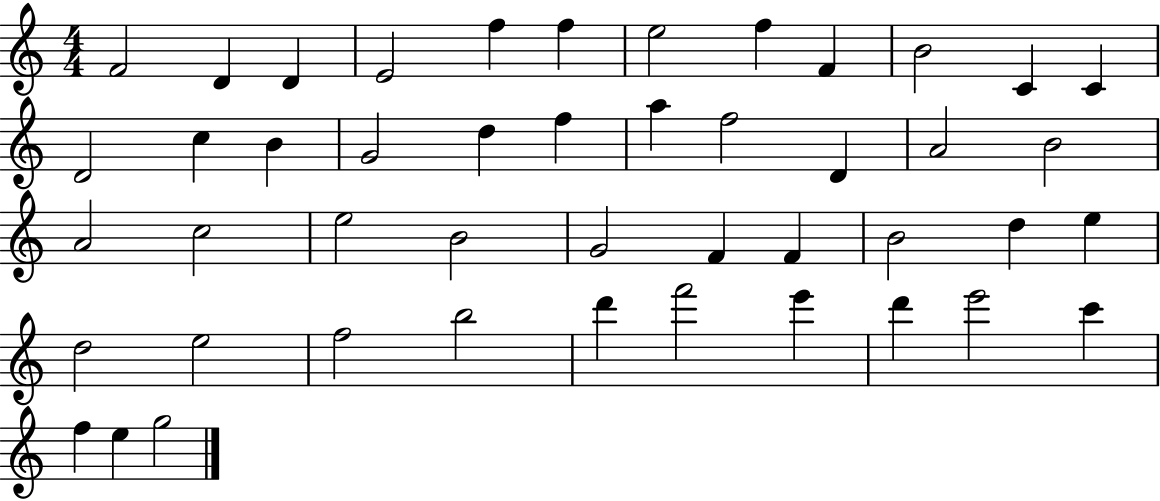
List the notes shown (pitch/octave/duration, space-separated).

F4/h D4/q D4/q E4/h F5/q F5/q E5/h F5/q F4/q B4/h C4/q C4/q D4/h C5/q B4/q G4/h D5/q F5/q A5/q F5/h D4/q A4/h B4/h A4/h C5/h E5/h B4/h G4/h F4/q F4/q B4/h D5/q E5/q D5/h E5/h F5/h B5/h D6/q F6/h E6/q D6/q E6/h C6/q F5/q E5/q G5/h